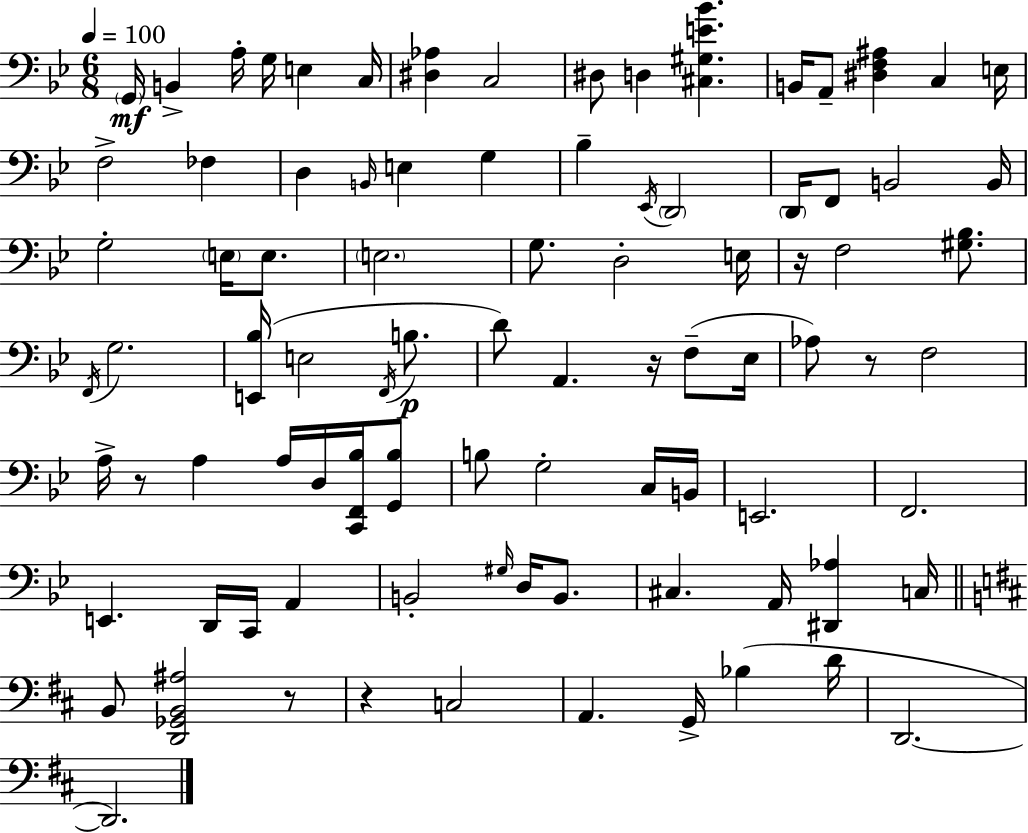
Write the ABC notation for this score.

X:1
T:
M:6/8
L:1/8
Q:1/4=100
K:Gm clef=bass
!mf!G,,/2 !accent!=B,,2 .A,/2 G,/2 =E,2 C,/2 | [^D,_A,]2 C,4 | ^D, =D,2 [^C,^G,=EB]3 | =B,,/2 !tenuto!A,, [^D,F,^A,]2 C,2 =E,/2 |
!accent!F,4 _F,2 | D,2 {=B,,/2} =E,2 G,2 | !tenuto!B,2 {/E,,/2} D,,4 | D,,/2 F,, =B,,4 =B,,/2 |
.G,4 =E,/2 =E,3/2 | =E,6 | G,3/2 .D,4 =E,/2 | z/2 F,4 [^G,B,]3/2 |
{/F,,/2} G,6 | ([=E,,B,]/2 =E,4 {/F,,/2} !p!=B,3/2 | D) A,,3 z/2 (!tenuto!F, E,/2 | _A,) z F,4 |
!accent!A,/2 z A,2 A,/2 D,/2 [C,,F,,B,]/2 [G,,B,] | =B, .G,4 C,/2 =B,,/2 | =E,,6 | F,,6 |
=E,,3 D,,/2 C,,/2 A,,2 | .=B,,4 {^G,/2} D,/2 =B,,3/2 | ^C,3 A,,/2 [^D,,_A,]2 =C,/2 ||
K:D clef=bass
B,, [D,,_G,,B,,^A,]4 z | z2 =C,4 | A,,3 !accent!G,,/2 (_B,2 D/2 | D,,6- |
D,,6) |]